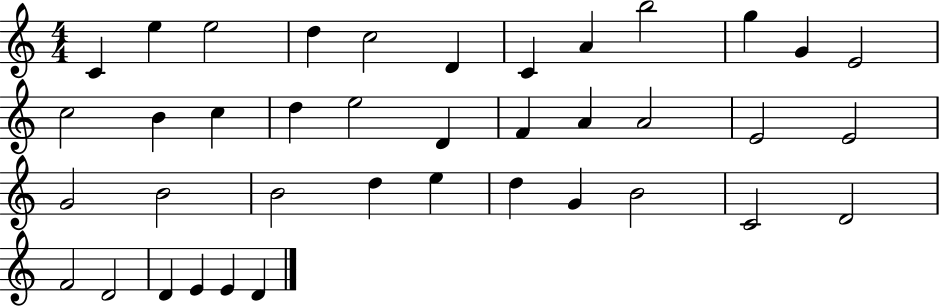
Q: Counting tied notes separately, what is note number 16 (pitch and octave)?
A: D5